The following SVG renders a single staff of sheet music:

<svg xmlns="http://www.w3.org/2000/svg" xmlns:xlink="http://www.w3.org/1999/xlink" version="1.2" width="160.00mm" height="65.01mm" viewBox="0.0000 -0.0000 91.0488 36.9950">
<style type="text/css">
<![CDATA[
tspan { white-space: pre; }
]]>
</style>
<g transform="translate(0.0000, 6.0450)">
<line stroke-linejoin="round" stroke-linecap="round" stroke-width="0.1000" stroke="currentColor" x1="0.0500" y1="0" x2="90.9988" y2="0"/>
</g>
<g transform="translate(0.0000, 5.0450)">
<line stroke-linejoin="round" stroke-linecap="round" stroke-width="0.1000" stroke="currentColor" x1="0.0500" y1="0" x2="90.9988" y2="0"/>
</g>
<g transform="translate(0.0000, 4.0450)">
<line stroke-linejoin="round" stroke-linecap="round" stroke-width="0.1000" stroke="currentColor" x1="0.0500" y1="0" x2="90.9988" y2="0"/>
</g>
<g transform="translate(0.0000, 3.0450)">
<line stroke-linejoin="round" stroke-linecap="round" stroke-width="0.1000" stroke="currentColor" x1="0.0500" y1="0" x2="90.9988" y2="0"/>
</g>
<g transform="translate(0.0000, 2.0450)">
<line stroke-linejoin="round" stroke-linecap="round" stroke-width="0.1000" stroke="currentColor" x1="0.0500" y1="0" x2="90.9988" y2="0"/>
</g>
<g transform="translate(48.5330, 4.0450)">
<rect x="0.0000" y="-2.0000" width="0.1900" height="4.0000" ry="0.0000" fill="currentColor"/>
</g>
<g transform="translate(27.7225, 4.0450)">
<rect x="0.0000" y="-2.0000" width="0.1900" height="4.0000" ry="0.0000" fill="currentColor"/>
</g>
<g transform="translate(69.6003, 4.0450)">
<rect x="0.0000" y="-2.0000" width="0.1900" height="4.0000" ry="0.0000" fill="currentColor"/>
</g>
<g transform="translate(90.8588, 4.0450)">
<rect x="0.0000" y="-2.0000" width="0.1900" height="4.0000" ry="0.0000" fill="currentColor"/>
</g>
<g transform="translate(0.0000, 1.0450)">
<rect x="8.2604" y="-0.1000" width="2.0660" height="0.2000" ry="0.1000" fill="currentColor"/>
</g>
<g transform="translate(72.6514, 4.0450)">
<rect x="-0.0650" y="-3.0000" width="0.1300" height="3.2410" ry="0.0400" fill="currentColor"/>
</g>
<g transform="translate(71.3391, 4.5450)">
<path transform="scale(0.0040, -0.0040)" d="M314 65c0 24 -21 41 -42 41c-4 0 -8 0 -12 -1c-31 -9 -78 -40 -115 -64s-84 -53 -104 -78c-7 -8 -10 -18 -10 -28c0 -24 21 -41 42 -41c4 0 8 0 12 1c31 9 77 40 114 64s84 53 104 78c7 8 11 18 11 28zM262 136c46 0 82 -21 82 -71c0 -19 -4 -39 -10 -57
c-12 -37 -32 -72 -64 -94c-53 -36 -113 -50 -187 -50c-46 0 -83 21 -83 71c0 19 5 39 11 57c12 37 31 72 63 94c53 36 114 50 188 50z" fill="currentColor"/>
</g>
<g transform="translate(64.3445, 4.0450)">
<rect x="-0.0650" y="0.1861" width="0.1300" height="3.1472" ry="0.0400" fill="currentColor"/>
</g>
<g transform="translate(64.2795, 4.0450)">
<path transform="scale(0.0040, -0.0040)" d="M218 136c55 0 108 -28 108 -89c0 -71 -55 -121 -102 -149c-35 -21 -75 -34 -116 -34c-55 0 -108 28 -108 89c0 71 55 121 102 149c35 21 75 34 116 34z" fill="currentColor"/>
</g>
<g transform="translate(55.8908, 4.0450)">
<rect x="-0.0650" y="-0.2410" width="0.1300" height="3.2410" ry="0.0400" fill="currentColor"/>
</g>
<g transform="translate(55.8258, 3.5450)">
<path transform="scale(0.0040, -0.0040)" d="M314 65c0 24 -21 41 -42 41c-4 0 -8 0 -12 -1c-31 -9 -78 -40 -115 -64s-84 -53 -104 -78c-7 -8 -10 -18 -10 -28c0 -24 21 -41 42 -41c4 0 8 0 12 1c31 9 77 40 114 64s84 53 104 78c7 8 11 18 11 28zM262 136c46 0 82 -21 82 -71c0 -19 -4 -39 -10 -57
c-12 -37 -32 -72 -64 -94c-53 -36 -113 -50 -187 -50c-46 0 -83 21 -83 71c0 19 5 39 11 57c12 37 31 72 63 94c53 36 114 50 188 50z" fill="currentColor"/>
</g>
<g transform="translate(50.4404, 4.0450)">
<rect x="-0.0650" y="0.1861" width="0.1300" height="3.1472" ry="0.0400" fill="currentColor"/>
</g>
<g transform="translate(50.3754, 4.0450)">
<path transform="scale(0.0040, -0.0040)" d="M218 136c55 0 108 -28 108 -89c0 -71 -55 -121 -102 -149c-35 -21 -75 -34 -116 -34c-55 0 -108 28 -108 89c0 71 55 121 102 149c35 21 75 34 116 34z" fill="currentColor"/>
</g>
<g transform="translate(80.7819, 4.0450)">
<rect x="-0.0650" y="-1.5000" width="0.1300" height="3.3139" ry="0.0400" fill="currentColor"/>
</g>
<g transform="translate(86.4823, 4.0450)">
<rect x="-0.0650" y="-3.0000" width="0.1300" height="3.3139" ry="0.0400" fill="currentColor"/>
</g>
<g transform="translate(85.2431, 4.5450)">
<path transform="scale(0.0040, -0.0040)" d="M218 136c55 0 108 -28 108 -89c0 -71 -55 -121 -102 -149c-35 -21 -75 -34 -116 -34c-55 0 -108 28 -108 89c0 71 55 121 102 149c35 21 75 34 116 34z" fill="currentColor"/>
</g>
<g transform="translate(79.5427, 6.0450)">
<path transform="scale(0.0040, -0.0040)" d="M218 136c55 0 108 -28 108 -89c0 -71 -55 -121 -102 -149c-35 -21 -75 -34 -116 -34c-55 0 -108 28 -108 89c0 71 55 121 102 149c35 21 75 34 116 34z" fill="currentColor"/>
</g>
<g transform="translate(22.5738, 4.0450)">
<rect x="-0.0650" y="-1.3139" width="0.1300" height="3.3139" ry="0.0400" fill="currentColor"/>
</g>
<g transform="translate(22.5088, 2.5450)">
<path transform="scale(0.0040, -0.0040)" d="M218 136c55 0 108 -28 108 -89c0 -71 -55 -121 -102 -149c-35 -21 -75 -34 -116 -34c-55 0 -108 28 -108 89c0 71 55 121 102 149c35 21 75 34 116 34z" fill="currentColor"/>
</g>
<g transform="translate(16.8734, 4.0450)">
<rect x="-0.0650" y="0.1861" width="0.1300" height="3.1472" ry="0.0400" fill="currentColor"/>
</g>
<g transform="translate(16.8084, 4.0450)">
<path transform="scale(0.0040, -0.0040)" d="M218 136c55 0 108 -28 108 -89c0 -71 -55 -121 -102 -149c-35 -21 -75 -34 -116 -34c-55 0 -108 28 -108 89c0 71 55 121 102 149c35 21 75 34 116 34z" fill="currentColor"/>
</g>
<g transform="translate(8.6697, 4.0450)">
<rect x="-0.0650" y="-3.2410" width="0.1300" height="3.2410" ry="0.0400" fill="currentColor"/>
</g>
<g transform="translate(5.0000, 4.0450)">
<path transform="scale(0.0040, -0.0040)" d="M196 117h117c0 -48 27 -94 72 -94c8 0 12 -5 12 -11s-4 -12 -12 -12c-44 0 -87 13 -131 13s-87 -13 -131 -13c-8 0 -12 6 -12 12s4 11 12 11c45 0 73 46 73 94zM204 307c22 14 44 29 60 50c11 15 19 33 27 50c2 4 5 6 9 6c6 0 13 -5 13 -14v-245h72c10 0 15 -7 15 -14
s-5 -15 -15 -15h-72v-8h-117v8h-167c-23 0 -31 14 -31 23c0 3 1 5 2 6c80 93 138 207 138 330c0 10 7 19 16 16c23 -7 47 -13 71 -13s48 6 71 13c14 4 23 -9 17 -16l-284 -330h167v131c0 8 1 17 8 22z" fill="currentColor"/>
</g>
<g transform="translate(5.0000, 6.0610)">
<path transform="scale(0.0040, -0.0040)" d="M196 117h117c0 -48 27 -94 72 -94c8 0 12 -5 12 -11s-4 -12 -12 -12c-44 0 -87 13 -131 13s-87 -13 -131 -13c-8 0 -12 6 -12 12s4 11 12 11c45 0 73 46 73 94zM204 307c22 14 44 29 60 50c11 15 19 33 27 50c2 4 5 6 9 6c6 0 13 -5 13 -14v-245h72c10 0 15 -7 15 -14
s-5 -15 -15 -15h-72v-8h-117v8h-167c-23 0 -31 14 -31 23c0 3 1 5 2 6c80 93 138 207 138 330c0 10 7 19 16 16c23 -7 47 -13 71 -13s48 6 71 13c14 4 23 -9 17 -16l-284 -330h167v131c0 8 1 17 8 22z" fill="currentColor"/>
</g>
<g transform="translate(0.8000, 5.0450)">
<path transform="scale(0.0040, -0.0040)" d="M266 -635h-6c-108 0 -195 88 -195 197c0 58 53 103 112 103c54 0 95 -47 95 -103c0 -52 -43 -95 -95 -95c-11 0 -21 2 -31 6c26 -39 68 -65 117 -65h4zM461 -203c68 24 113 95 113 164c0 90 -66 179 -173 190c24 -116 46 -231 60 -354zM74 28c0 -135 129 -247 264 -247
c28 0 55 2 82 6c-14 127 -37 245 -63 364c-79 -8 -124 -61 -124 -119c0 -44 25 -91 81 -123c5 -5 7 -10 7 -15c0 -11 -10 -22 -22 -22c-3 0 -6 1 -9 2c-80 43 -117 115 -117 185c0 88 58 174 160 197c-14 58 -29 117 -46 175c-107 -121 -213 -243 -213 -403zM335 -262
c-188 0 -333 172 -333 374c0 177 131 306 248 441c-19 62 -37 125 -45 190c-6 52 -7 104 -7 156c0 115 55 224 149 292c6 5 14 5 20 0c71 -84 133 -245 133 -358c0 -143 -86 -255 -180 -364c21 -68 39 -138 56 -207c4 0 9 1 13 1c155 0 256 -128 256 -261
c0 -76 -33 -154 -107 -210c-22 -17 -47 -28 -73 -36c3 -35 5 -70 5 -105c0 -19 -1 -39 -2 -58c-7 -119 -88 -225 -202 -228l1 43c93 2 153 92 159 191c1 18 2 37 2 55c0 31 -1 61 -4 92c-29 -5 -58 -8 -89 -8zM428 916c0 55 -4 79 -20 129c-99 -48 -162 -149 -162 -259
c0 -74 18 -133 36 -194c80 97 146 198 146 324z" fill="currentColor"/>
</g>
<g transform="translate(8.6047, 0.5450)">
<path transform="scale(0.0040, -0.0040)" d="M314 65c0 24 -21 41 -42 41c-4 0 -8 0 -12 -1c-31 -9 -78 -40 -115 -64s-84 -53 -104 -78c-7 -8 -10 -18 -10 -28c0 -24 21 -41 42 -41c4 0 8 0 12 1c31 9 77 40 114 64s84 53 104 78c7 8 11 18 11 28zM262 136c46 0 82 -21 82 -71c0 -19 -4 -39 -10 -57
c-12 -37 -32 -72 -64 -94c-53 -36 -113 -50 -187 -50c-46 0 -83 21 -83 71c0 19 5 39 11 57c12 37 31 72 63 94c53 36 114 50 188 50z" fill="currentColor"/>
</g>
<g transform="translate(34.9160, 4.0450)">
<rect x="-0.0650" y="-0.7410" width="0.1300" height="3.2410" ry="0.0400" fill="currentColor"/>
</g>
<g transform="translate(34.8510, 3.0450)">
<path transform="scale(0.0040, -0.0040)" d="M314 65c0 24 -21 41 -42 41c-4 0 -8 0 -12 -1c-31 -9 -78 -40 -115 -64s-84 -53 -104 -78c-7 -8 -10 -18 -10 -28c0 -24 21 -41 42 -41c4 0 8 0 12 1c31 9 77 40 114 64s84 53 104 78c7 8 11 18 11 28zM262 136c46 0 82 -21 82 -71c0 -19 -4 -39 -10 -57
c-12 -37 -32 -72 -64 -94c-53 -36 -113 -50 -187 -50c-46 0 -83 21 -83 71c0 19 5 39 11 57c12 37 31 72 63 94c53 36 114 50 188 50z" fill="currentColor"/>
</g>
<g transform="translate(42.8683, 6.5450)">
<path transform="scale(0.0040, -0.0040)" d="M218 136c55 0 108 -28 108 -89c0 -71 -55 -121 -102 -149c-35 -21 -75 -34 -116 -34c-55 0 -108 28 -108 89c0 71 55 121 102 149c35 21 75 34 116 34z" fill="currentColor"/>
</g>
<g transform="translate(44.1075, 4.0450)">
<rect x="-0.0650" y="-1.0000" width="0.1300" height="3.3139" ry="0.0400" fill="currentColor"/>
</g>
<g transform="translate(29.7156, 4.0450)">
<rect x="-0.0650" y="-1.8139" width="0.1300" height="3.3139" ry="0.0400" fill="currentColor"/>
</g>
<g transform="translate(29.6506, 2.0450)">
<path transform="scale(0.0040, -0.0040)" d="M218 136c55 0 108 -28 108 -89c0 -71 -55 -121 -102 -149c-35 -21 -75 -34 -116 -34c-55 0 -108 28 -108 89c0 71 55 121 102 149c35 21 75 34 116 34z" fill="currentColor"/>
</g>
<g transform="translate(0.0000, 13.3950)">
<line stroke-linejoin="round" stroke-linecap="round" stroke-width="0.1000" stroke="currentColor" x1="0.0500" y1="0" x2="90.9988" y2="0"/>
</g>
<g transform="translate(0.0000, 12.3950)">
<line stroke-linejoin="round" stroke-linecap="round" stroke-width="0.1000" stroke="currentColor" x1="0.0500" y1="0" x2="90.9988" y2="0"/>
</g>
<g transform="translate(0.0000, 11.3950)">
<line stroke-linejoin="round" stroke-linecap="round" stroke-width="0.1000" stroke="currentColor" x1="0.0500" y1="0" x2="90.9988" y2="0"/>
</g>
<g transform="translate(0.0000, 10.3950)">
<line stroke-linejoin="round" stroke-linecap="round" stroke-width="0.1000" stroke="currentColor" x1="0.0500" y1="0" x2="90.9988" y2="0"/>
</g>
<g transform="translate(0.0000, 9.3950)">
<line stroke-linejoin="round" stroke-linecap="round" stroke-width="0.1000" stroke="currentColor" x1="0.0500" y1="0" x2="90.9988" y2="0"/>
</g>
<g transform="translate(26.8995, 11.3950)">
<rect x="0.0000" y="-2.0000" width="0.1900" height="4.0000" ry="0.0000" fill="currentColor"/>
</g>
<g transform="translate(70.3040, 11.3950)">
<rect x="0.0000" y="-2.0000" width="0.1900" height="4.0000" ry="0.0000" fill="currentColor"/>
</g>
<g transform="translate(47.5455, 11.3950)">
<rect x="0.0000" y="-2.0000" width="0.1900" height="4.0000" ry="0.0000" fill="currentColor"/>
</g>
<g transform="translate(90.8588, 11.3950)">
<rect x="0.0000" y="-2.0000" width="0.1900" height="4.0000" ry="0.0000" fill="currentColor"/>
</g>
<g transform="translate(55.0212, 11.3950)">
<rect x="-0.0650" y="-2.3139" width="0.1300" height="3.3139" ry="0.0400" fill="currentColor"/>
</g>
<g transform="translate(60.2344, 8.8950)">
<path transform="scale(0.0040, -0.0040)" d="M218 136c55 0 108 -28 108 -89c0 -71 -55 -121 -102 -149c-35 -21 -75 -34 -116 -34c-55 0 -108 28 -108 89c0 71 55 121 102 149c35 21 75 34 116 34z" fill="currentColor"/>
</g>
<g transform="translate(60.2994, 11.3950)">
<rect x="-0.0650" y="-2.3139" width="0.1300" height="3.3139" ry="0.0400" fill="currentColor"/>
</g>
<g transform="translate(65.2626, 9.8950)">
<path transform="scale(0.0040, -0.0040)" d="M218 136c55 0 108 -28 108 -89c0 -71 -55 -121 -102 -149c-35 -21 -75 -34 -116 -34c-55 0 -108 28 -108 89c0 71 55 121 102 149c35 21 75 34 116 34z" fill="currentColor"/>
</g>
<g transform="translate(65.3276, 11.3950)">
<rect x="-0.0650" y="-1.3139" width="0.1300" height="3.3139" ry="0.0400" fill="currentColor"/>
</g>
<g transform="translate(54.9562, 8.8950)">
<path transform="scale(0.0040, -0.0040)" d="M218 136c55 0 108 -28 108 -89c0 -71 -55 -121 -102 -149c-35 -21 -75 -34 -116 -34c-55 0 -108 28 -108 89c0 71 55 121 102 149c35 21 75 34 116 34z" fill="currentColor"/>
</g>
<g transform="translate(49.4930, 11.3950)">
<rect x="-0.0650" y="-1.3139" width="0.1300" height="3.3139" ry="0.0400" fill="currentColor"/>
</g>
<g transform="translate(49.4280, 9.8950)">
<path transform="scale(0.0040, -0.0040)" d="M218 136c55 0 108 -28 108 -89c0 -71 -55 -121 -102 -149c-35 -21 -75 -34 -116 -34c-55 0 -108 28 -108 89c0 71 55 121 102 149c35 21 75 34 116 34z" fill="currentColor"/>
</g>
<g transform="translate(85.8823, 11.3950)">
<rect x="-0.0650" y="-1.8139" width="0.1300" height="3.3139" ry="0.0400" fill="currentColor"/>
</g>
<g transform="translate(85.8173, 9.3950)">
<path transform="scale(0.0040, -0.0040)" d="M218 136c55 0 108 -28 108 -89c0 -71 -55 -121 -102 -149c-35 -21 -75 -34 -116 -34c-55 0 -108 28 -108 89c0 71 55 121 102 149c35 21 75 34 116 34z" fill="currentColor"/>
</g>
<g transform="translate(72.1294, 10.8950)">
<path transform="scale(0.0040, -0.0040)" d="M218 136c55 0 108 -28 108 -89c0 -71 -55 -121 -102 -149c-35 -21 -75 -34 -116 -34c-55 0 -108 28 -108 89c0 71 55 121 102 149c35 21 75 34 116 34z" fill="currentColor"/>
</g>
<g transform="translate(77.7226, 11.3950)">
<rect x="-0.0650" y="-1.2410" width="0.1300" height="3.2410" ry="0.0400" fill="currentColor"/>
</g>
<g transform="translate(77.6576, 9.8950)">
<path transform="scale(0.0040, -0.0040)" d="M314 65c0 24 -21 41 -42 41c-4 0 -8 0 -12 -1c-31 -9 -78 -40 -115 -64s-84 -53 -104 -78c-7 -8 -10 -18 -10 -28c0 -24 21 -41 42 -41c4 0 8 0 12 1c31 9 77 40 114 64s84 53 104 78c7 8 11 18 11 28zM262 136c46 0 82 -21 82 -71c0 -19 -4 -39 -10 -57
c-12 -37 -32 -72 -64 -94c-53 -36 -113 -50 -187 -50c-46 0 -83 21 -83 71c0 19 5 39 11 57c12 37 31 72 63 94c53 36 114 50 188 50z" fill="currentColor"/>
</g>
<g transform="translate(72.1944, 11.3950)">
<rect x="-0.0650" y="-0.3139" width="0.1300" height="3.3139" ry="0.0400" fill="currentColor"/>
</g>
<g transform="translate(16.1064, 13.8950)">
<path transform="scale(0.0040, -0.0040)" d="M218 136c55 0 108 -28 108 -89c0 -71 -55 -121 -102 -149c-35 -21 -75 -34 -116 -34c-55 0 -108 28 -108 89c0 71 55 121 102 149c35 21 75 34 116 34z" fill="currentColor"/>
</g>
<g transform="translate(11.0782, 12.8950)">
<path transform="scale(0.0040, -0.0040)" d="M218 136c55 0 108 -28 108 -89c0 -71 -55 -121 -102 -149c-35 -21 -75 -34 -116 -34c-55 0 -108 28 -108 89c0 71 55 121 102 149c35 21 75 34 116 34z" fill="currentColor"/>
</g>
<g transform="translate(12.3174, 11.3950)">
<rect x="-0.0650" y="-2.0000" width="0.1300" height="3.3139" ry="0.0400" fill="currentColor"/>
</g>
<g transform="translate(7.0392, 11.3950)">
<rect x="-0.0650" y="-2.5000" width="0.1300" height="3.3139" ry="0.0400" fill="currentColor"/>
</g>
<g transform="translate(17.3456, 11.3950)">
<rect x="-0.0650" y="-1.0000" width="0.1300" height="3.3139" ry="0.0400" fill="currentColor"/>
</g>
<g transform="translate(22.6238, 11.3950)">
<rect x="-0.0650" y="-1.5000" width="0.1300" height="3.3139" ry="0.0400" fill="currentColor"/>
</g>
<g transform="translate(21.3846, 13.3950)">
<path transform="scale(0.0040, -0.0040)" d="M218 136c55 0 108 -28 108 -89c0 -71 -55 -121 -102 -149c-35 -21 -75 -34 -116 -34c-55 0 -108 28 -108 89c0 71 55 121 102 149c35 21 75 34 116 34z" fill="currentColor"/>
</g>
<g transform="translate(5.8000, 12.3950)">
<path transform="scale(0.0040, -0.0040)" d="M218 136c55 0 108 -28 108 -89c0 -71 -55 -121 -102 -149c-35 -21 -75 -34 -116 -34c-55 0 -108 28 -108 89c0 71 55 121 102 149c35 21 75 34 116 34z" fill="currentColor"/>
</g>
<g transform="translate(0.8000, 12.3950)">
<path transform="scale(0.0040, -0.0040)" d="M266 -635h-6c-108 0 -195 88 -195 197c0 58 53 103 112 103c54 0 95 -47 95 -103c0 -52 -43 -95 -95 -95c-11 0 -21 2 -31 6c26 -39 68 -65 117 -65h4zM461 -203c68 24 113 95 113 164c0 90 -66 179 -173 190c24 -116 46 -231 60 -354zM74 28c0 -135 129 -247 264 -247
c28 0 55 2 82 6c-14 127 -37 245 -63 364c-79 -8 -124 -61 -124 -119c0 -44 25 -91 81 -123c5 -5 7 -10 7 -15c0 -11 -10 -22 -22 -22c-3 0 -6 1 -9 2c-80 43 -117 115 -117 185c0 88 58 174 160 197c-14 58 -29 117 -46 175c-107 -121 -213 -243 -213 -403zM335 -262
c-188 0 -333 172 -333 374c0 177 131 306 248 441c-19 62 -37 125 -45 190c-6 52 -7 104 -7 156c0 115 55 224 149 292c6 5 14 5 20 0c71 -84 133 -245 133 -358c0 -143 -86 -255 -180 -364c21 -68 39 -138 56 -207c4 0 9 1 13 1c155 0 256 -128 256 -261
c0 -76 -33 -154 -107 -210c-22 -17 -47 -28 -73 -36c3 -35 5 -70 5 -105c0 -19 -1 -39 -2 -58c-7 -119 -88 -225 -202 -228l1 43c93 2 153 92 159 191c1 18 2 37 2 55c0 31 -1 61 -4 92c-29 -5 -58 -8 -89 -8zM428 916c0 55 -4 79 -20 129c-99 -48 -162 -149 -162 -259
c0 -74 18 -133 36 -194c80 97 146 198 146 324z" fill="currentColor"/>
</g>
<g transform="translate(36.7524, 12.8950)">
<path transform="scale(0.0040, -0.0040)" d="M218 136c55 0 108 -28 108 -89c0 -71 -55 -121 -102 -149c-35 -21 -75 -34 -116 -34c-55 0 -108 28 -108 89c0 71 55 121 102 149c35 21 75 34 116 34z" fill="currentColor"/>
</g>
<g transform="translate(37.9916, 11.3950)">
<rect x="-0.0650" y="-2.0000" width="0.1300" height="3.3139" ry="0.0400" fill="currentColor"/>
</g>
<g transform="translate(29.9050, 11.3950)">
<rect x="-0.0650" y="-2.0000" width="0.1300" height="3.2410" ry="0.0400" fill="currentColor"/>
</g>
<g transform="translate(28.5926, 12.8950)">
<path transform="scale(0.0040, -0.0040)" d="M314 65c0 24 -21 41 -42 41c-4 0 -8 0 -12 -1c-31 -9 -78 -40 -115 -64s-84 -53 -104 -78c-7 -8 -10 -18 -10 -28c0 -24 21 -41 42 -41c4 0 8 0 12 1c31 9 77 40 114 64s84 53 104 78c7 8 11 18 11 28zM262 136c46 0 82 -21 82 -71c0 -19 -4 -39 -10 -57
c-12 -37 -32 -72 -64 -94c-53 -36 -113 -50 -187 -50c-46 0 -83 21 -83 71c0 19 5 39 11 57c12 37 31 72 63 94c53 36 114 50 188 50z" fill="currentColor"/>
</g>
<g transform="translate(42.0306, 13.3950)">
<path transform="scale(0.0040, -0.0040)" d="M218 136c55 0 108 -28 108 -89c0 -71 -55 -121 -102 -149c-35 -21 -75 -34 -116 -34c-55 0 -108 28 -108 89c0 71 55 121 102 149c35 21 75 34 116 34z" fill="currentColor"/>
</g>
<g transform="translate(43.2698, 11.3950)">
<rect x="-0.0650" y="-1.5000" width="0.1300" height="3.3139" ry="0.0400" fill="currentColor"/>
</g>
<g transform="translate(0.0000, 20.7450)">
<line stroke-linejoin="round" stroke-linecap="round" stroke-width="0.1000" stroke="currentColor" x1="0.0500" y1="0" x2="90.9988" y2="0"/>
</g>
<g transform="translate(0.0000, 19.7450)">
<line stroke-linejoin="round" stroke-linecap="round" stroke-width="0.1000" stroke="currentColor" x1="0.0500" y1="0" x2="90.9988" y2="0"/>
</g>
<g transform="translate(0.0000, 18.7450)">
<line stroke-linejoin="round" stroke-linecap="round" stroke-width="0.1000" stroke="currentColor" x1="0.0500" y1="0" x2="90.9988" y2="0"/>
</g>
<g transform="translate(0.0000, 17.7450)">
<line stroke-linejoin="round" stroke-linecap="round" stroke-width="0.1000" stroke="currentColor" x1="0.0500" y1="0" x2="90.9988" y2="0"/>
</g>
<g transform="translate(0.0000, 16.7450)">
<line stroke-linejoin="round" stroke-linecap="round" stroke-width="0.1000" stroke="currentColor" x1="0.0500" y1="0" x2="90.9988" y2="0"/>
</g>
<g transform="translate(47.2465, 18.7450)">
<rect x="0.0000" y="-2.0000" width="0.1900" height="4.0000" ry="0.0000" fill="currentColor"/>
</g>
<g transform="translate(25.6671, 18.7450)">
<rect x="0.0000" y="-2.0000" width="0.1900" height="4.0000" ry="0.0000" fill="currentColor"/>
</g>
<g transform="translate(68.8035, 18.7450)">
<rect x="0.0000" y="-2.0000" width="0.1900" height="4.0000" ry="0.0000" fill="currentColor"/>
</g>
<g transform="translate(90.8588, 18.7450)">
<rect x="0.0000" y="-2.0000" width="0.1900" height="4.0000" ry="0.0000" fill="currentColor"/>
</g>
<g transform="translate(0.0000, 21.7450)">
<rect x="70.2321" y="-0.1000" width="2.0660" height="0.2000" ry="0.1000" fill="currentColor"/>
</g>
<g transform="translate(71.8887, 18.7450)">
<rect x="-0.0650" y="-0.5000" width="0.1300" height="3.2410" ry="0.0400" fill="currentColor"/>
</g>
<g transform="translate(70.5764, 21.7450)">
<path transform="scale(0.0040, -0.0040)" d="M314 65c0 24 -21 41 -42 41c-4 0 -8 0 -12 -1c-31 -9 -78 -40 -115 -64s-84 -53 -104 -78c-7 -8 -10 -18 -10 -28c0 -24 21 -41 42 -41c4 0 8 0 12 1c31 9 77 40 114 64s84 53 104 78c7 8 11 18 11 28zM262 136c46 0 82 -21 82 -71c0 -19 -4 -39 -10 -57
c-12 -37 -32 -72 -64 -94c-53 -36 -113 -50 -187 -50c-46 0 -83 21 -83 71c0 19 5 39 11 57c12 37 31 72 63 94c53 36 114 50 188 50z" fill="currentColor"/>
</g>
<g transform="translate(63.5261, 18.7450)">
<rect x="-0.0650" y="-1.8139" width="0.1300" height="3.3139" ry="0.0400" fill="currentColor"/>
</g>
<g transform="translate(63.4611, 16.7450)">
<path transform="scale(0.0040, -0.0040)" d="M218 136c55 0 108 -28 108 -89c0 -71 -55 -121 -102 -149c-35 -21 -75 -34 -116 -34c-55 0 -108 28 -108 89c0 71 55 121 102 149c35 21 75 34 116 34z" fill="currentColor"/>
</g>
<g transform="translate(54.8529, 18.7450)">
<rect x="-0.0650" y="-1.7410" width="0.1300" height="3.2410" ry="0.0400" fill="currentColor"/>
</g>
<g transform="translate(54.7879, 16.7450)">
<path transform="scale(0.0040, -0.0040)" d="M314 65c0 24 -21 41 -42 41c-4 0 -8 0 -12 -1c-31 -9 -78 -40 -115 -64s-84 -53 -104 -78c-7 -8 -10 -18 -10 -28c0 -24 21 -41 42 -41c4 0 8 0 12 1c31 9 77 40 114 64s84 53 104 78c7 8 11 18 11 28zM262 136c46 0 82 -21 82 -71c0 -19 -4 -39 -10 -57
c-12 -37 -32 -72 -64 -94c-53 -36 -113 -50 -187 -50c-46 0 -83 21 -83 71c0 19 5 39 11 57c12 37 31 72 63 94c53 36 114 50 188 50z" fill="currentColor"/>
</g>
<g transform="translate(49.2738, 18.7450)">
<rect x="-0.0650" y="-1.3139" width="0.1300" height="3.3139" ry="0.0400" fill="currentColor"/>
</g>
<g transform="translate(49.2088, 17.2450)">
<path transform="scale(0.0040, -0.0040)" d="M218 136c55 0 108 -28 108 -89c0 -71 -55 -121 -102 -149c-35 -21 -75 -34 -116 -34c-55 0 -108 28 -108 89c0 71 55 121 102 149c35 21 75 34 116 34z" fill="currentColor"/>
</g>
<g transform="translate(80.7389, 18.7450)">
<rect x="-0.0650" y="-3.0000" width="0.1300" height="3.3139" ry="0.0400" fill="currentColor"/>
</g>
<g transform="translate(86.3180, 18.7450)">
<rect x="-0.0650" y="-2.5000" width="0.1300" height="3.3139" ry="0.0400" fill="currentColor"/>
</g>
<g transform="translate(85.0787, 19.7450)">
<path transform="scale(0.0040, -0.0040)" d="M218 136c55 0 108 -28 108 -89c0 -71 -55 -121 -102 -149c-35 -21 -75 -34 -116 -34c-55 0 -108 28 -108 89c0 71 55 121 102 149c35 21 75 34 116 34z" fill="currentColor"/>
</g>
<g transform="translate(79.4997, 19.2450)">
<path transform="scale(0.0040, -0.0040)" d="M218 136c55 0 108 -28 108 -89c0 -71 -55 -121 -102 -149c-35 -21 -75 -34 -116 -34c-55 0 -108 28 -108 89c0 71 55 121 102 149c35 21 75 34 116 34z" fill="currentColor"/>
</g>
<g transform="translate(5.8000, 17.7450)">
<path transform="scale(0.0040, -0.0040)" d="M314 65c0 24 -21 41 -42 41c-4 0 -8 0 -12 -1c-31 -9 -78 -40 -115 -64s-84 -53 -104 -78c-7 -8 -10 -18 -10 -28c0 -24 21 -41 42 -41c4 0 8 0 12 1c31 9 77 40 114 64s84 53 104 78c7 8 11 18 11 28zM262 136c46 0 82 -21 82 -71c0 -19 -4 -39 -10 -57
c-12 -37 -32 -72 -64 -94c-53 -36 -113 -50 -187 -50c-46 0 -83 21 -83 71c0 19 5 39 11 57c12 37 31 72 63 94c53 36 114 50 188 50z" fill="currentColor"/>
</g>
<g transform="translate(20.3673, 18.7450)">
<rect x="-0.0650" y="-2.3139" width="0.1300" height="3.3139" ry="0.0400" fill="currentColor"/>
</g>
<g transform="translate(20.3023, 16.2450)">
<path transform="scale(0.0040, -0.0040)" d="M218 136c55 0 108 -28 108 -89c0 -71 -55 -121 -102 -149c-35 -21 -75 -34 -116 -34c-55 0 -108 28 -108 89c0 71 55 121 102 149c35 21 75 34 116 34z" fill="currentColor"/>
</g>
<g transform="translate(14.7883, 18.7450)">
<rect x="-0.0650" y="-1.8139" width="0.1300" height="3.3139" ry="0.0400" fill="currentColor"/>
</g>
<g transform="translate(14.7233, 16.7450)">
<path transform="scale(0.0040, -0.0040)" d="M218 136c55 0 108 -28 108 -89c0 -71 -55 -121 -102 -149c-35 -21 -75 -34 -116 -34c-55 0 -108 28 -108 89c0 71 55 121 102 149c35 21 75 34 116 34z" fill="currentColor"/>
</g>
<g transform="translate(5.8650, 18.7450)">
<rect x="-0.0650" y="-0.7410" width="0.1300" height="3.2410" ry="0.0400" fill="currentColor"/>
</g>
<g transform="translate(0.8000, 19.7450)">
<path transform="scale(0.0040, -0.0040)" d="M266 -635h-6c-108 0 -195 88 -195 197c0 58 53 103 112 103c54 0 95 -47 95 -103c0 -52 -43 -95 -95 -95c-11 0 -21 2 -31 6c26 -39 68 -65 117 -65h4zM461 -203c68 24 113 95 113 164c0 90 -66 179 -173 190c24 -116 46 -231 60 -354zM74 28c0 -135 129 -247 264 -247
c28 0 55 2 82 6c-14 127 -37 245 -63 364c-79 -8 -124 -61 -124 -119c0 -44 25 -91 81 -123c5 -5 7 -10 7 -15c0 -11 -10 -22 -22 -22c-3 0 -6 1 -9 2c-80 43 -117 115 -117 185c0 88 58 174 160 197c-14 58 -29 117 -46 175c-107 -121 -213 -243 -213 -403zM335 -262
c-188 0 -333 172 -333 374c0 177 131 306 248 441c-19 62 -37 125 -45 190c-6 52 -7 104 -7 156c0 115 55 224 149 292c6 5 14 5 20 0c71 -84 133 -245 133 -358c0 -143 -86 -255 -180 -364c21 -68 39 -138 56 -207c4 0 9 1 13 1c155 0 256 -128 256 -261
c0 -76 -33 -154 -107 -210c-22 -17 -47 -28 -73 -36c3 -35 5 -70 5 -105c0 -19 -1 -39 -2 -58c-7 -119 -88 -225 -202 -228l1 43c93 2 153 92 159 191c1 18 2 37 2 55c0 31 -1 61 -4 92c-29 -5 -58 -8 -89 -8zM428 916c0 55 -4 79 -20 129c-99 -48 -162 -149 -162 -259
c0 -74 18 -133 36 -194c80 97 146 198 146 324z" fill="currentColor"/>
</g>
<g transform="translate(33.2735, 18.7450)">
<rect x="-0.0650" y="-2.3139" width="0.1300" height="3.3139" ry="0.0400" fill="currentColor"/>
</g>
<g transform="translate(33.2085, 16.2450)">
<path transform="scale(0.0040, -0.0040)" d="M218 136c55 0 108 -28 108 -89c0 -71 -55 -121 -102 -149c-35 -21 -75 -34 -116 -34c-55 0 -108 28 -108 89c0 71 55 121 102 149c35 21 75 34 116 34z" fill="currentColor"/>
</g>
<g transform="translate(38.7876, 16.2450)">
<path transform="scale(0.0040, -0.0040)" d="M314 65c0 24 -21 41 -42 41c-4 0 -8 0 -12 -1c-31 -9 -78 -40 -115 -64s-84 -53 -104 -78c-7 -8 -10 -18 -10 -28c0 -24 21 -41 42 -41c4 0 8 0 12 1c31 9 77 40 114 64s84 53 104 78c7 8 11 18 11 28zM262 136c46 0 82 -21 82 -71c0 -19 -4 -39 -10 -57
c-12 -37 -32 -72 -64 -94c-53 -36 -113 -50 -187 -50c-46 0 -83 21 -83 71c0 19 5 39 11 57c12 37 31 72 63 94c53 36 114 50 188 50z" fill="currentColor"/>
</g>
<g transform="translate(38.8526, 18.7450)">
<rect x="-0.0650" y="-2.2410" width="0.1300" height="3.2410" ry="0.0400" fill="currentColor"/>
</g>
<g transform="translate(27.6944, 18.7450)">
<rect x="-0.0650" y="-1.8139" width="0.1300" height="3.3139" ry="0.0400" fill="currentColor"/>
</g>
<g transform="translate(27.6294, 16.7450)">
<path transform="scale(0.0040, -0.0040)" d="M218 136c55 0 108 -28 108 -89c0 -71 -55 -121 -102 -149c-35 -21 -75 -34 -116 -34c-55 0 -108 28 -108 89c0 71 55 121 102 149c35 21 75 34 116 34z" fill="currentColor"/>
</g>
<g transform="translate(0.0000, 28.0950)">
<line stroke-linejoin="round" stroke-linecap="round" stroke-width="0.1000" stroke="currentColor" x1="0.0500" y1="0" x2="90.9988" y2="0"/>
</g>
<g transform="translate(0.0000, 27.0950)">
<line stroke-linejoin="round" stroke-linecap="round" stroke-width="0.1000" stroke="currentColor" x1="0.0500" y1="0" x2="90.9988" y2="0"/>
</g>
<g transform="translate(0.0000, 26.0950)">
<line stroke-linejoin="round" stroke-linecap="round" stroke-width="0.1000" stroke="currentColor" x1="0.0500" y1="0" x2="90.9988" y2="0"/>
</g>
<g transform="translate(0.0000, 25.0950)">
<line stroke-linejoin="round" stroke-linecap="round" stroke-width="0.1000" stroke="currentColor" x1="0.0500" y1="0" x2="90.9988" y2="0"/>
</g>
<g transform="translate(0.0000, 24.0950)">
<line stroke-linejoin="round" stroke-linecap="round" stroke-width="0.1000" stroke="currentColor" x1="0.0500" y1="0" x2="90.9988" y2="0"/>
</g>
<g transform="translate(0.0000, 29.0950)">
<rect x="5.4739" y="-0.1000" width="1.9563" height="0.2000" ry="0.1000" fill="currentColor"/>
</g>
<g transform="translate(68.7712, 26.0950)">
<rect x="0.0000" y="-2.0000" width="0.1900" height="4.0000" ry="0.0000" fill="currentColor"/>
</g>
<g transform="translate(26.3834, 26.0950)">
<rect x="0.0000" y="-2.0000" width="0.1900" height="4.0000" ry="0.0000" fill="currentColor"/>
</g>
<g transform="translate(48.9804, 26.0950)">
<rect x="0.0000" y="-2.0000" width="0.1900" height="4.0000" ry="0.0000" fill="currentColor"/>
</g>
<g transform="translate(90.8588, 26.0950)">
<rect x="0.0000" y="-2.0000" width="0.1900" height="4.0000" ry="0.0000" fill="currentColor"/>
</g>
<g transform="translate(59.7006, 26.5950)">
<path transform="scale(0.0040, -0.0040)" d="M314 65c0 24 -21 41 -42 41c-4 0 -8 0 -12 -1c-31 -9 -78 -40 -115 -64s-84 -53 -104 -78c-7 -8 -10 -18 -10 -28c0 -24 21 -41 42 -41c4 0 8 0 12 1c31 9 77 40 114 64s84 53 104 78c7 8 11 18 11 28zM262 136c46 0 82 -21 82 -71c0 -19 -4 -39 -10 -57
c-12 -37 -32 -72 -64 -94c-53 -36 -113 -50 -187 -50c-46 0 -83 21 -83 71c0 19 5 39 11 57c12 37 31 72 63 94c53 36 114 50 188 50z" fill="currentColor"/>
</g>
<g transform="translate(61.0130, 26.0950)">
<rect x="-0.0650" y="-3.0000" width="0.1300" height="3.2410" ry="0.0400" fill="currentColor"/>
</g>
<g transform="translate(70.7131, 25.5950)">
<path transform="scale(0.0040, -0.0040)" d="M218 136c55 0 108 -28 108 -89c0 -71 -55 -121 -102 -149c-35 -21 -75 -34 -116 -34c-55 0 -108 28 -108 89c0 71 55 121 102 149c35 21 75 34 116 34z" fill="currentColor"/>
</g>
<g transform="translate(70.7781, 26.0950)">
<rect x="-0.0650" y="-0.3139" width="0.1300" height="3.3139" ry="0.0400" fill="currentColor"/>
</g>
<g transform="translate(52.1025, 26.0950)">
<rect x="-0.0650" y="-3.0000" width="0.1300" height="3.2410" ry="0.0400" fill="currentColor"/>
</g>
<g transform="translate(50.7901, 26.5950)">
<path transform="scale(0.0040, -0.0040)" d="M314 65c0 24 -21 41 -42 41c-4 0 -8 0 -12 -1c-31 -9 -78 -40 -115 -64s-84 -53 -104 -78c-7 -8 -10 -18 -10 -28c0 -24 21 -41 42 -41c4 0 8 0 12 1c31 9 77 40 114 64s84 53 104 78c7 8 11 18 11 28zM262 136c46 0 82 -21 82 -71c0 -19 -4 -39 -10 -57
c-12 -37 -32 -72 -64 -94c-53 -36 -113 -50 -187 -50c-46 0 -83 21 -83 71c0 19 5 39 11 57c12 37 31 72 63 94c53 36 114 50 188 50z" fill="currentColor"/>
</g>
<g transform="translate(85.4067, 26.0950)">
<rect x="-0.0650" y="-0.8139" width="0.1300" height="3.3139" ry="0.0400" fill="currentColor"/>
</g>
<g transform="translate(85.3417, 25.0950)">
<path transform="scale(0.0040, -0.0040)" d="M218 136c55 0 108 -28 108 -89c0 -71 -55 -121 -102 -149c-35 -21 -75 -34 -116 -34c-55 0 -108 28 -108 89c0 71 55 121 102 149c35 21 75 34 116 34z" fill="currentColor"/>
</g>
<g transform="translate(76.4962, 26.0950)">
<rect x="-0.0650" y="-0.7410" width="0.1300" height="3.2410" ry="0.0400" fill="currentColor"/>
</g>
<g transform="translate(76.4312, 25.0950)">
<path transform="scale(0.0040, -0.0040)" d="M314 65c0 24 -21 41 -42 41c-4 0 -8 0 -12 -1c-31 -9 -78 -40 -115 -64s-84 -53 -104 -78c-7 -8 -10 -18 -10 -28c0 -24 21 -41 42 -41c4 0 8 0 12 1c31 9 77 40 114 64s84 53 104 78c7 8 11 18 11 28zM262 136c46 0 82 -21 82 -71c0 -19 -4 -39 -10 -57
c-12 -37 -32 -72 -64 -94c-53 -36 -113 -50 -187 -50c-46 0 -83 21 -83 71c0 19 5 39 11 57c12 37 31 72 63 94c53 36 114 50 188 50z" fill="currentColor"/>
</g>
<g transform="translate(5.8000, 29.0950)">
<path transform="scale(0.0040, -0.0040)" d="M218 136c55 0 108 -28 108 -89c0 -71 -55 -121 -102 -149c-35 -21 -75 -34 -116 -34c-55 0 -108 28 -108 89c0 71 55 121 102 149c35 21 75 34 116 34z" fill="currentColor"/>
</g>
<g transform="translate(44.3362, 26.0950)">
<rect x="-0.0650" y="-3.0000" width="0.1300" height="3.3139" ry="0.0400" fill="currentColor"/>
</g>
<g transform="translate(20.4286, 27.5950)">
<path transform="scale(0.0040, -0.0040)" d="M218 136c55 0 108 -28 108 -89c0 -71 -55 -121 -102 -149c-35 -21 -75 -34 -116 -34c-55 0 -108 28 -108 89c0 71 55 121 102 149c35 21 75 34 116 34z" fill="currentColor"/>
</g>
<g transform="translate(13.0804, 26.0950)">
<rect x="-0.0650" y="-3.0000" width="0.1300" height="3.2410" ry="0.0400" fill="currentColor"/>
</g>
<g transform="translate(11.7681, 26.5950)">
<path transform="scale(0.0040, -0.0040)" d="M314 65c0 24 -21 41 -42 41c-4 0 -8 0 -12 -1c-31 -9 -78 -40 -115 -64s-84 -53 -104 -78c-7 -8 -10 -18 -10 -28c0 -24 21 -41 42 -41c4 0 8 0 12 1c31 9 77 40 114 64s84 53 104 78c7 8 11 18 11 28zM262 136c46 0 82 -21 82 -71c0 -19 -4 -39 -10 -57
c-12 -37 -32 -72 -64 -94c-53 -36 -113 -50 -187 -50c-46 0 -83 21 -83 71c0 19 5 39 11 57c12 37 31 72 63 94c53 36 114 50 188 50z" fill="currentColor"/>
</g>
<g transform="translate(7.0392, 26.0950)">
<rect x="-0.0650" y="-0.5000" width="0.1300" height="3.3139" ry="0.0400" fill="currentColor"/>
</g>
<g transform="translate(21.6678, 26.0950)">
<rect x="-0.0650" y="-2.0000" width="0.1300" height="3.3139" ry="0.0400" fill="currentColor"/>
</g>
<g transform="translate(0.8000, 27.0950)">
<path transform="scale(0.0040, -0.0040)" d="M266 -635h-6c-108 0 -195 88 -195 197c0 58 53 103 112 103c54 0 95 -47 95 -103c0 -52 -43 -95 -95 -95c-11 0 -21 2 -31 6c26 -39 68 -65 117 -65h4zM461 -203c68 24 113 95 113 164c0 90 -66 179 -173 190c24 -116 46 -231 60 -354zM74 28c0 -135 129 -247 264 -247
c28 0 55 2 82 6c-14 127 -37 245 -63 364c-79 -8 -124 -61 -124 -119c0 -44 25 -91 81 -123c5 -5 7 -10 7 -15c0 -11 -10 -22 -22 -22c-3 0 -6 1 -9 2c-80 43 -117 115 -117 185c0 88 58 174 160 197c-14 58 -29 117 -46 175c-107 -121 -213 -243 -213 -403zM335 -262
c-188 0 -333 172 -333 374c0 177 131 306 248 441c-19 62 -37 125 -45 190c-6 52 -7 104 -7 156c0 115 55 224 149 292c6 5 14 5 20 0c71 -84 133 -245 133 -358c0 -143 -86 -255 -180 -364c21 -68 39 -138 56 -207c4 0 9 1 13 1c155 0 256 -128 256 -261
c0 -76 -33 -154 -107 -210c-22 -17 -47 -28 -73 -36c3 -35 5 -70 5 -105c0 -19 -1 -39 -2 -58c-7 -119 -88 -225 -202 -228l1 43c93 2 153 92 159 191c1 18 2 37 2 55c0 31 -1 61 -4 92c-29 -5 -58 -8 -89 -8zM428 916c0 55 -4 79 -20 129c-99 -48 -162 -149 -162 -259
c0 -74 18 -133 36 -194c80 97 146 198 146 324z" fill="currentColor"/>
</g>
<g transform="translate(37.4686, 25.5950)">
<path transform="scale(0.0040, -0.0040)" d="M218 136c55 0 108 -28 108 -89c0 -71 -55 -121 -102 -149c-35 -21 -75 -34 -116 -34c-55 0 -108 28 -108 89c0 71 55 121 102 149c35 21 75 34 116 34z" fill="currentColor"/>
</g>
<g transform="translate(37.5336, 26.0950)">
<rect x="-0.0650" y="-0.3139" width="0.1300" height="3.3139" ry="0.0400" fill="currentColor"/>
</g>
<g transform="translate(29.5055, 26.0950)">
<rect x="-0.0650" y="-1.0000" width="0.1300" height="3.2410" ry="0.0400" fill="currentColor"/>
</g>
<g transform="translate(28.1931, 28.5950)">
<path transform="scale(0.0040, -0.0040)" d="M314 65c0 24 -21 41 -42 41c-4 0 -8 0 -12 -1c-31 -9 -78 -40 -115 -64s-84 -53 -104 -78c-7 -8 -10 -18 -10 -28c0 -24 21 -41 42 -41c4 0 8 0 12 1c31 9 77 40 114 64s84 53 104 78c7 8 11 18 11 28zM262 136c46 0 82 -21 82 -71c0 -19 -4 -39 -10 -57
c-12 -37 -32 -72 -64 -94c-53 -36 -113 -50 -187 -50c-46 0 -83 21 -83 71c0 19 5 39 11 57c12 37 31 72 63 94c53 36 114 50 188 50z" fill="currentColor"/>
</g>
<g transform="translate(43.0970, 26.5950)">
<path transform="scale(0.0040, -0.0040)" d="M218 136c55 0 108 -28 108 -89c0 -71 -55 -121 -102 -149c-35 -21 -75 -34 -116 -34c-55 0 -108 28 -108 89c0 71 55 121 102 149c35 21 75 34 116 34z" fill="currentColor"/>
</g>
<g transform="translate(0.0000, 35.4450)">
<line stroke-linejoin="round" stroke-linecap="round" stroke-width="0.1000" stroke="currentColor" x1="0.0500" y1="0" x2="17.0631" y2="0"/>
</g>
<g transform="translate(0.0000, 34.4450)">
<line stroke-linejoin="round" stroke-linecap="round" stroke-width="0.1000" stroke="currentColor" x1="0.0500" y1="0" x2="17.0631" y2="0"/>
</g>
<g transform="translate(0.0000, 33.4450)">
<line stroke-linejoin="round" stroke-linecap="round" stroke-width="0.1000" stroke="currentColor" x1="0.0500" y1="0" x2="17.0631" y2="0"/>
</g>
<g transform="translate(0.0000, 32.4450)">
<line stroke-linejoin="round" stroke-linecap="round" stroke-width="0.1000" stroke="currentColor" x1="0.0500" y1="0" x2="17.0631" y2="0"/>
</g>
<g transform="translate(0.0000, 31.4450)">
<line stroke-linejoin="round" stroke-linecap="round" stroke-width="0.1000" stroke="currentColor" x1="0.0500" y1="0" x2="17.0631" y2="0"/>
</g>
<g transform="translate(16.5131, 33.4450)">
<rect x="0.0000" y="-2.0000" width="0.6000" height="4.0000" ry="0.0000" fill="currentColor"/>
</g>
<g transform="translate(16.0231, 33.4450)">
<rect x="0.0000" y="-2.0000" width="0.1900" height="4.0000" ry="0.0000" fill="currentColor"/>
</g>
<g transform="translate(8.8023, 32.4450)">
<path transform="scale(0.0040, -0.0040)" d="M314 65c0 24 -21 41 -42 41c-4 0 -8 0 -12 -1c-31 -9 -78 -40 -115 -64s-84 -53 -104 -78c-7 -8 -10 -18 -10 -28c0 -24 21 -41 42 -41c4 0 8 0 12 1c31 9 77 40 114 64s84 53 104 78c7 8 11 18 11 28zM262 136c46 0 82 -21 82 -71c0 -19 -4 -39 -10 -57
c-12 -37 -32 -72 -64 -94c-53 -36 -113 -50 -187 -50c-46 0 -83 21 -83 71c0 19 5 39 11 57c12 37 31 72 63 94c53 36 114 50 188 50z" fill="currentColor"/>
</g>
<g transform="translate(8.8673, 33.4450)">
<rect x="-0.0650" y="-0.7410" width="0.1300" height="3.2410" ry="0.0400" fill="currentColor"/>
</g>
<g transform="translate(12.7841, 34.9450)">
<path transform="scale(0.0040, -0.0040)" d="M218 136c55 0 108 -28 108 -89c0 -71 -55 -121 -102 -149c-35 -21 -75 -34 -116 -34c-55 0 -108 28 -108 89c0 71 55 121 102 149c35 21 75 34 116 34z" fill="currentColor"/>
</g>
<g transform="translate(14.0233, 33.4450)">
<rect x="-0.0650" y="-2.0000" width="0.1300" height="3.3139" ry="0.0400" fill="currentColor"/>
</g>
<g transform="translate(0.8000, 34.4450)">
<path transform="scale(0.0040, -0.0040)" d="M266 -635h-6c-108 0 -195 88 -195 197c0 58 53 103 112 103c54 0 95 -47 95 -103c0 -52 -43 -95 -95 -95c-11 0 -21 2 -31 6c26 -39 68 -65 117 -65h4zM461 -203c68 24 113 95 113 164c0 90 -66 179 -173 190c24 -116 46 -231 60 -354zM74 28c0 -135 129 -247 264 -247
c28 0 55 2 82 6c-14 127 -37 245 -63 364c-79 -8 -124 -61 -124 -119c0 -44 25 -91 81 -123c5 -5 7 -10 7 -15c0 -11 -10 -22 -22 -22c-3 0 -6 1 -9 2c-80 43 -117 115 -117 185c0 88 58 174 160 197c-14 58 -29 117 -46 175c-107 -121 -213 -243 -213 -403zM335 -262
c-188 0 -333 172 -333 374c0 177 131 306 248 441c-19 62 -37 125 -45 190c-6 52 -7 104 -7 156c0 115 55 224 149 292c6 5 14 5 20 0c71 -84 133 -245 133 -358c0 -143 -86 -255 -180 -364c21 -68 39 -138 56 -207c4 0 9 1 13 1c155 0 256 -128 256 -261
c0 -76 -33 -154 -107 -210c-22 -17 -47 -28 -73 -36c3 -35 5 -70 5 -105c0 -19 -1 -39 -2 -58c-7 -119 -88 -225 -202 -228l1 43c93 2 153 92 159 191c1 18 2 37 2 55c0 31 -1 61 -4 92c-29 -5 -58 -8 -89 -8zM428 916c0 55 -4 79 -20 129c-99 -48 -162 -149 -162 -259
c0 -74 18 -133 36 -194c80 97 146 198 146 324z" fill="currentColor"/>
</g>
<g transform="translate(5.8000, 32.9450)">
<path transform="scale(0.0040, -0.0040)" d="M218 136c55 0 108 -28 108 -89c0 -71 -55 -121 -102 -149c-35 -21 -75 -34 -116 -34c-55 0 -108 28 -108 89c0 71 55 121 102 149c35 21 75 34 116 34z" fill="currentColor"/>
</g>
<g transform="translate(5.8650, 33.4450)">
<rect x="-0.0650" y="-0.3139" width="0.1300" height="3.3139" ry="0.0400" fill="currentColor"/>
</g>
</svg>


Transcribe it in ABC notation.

X:1
T:
M:4/4
L:1/8
K:C
b4 B2 e2 | f2 d4 D2 | B2 c4 B2 | A4 E2 A2 |
G2 F2 D2 E2 | F4 F2 E2 | e2 g2 g2 e2 | c2 e4 f2 |
d4 f2 g2 | f2 g2 g4 | e2 f4 f2 | C4 A2 G2 |
C2 A4 F2 | D4 c2 A2 | A4 A4 | c2 d4 d2 |
c2 d4 F2 |]